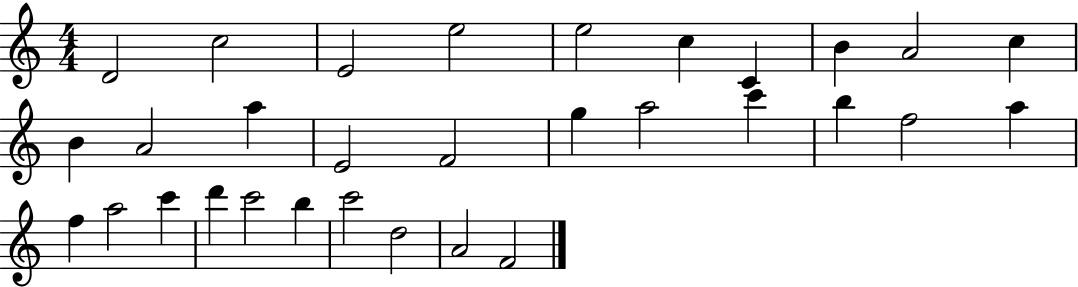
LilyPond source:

{
  \clef treble
  \numericTimeSignature
  \time 4/4
  \key c \major
  d'2 c''2 | e'2 e''2 | e''2 c''4 c'4 | b'4 a'2 c''4 | \break b'4 a'2 a''4 | e'2 f'2 | g''4 a''2 c'''4 | b''4 f''2 a''4 | \break f''4 a''2 c'''4 | d'''4 c'''2 b''4 | c'''2 d''2 | a'2 f'2 | \break \bar "|."
}